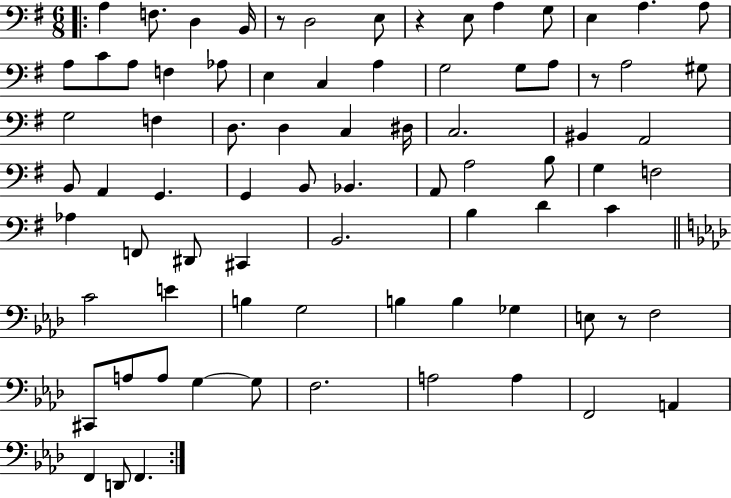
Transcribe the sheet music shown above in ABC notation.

X:1
T:
M:6/8
L:1/8
K:G clef=bass
|: A,2 =F,3/2 D,2 B,,/2 | z D,4 E, | z2 E, A,2 G, | E,2 A,3 A, |
A, C A, =F,2 _A, | E,2 C,2 A,2 | G,4 G, A, | z A,4 ^G, |
G,4 =F,2 | D,3/2 D,2 C,2 ^D,/2 | C,6 | ^B,,2 A,,4 |
B,, A,,2 G,,3 | G,,2 B,, _B,,3 | A,, A,4 B, | G,2 =F,4 |
_A,2 =F,, ^D,, ^C,,2 | B,,6 | B,2 D2 C2 ||
K:Fm clef=bass
C4 =E2 | =B,2 G,4 | =B,2 =B,2 _G,2 | =E, z F,4 |
^C,, =A, =A, G,2- G, | F,6 | =A,4 =A,2 | F,,4 =A,,2 |
F,,2 =D,, F,,3 :|